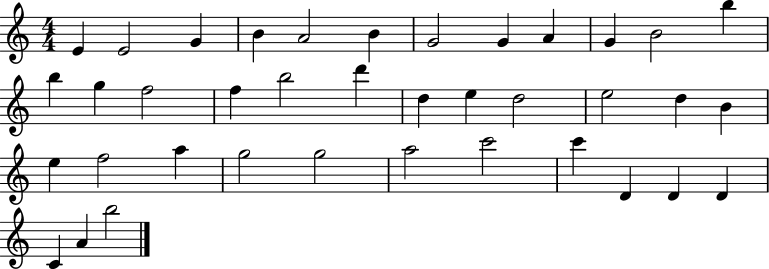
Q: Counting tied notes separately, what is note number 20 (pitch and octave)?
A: E5